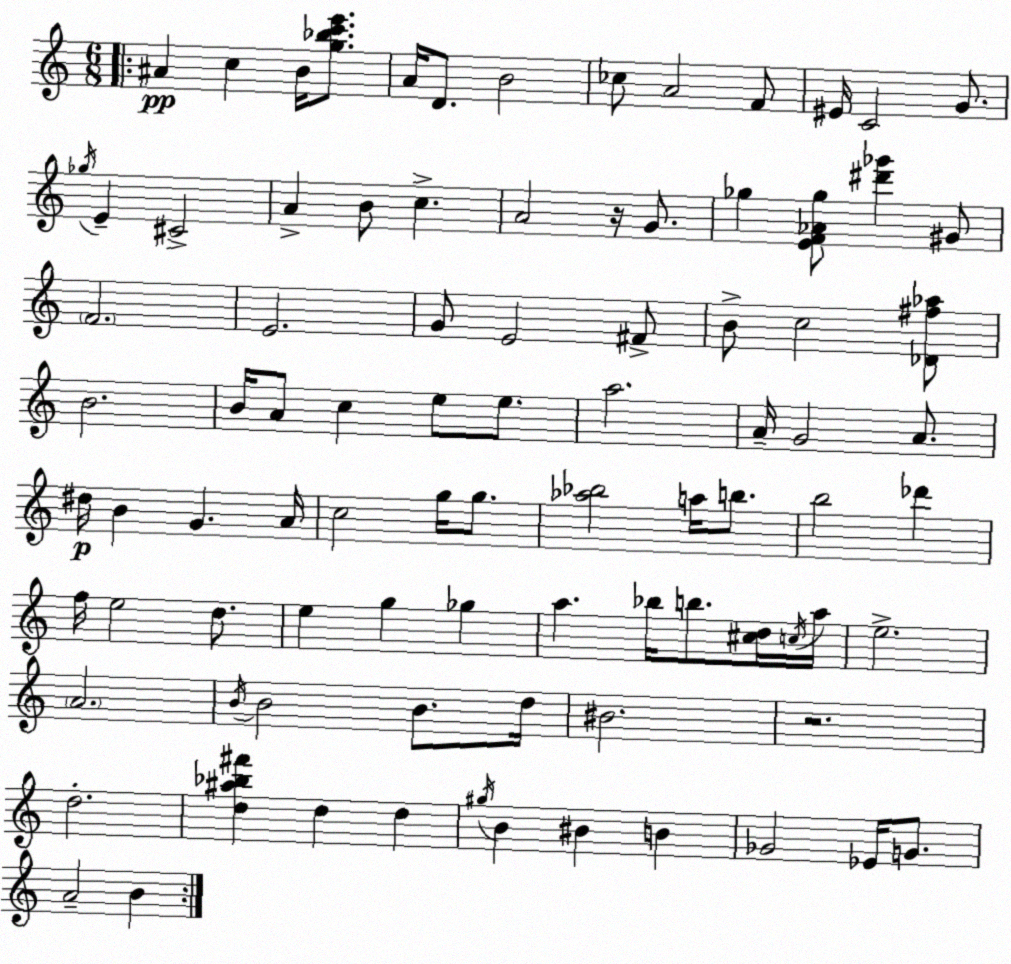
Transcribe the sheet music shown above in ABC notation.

X:1
T:
M:6/8
L:1/8
K:Am
|: !pp!^A2 c2 B/2 [g_bc'e']3/2 | A/2 D3/2 B4 | _c A4 F | ^E/2 C4 G3/2 |
{/_g/2} !tenuto!E2 !accent!^C4 | !accent!A2 B !accent!c3 | A4 z/2 G3/2 | _g2 [EF_A_g] [^d'_g']2 ^G |
F6 | E6 | G E4 !accent!^F | !accent!B c4 [_D^f_a] |
B6 | B/2 A c2 e e3/2 | a6 | !tenuto!A/2 G4 A3/2 |
!p!^d/2 B2 G3 A/2 | c4 g/2 g3/2 | [_a_b]4 =a/2 =b3/2 | b4 _d'2 |
f/2 e4 d3/2 | e2 g2 _g2 | a3 _b/2 =b3/2 [^cd]/2 {/=c/2} a/2 | !accent!e6 |
A6 | {/B/2} B4 B3/2 d/2 | ^B6 | z6 |
.d6 | [d^a_b^f']2 d2 d2 | {/^g/2} B2 ^B2 =B2 | _G4 _E/2 =G3/2 |
!tenuto!A4 B2 :|